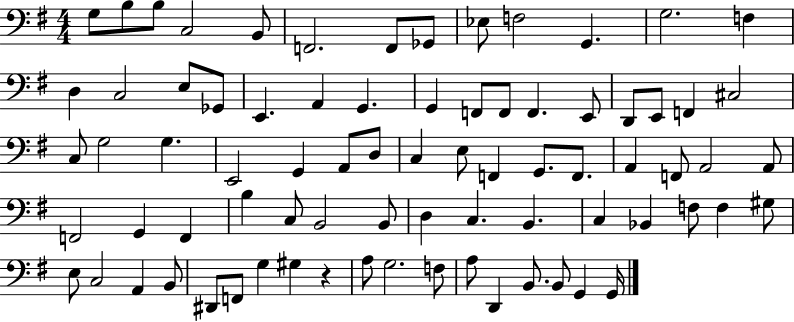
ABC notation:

X:1
T:
M:4/4
L:1/8
K:G clef=bass
G, B, B, C,4 B,, | =F,,6 =F,, _G,, | _E, =F,4 G,,3 | G,6 =F,2 |
D,2 C,4 E, _G,, | E,,3 A,,2 G,,3 | G,,2 =F,, =F,, =F,,3 E,, | D,, E,, =F,,2 ^C,4 |
C, G,4 G,3 | E,,4 G,,2 A,, D, | C,2 E, =F,,2 G,,3/2 =F,,3/2 | A,,2 =F,, A,,4 A,, |
=F,,4 G,,2 =F,,2 | B,2 C, B,,4 B,, | D,2 C,3 B,,3 | C,2 _B,,2 =F, =F,2 ^G, |
E, C,4 A,,2 B,, | ^D,, =F,, G,2 ^G,2 z2 | A, G,6 =F, | A, D,,2 B,,3/2 B,, G,,2 G,,/2 |]